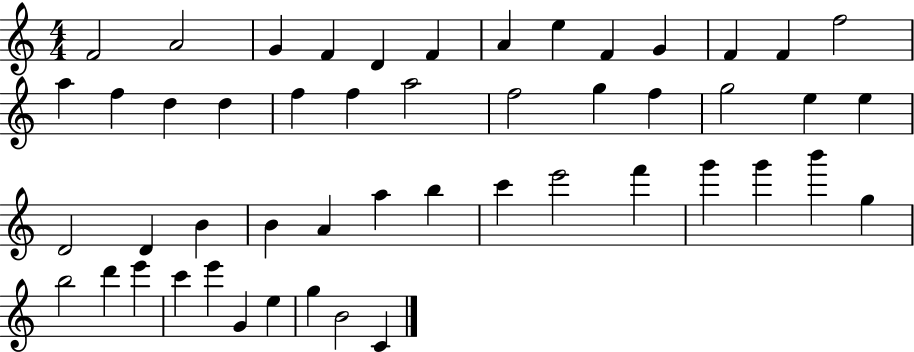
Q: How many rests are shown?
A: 0